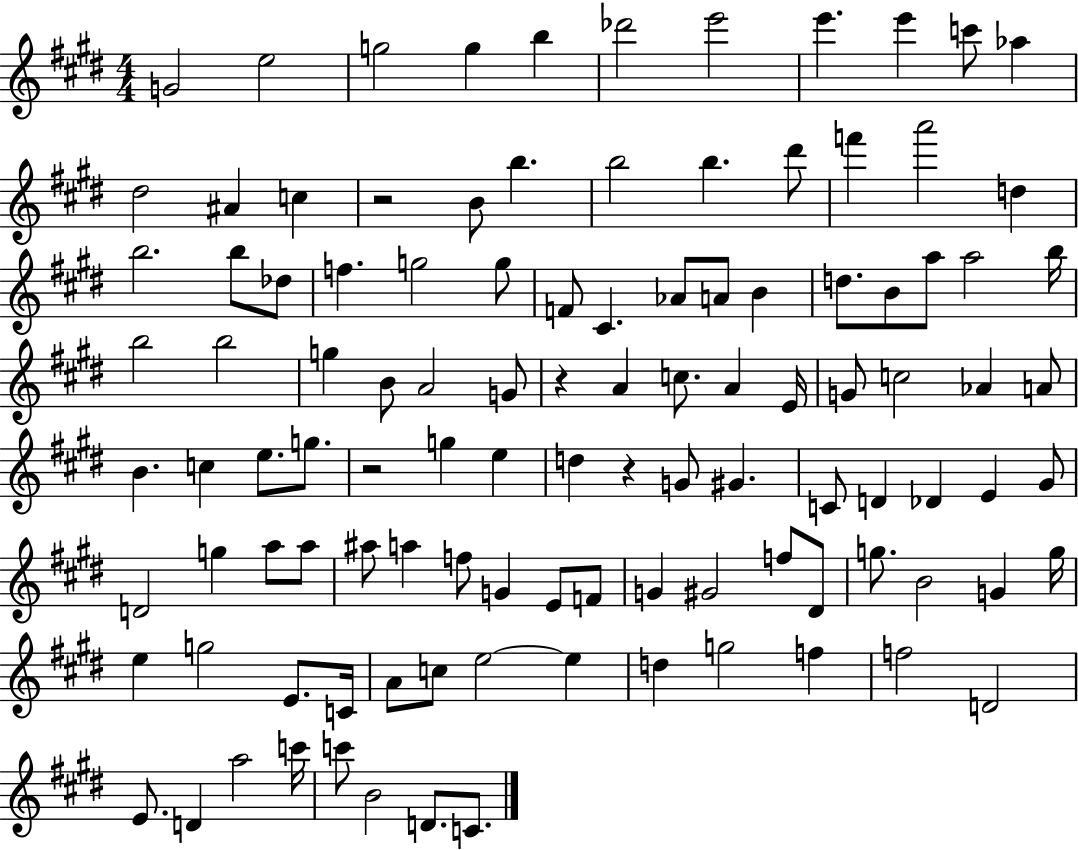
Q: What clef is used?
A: treble